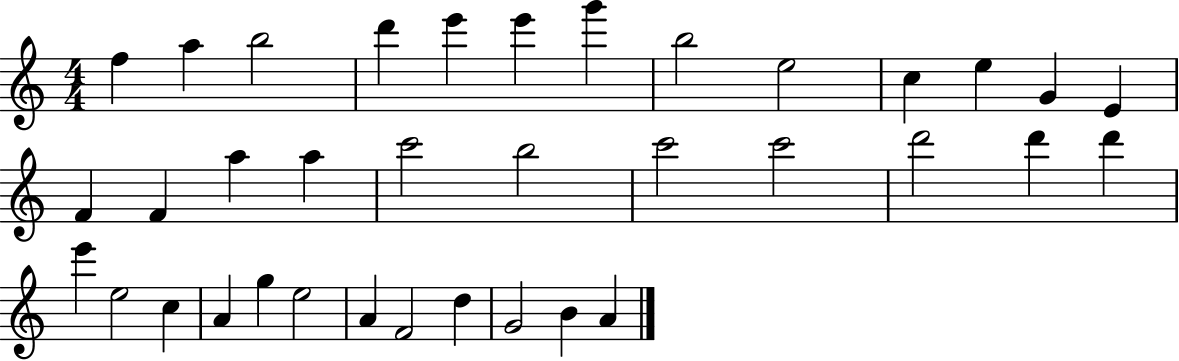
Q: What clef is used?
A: treble